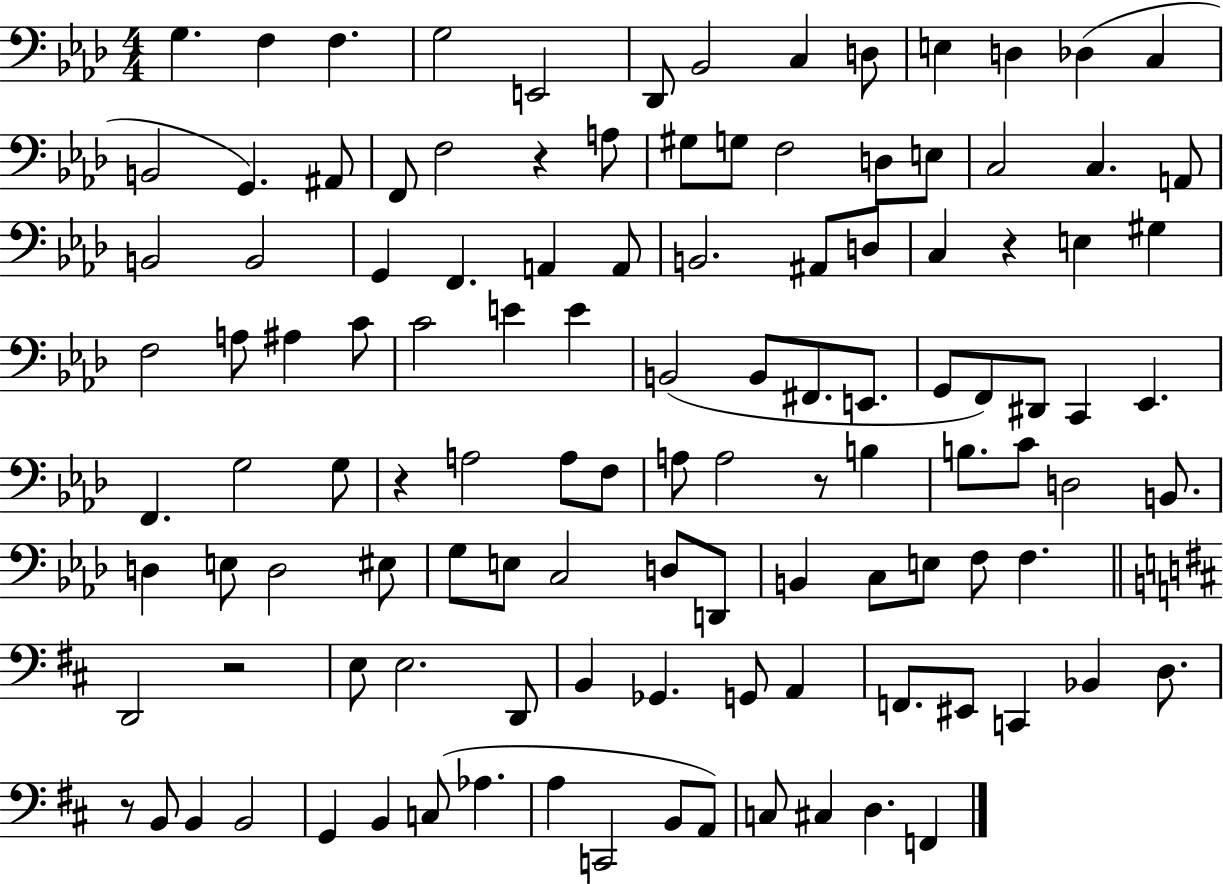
{
  \clef bass
  \numericTimeSignature
  \time 4/4
  \key aes \major
  g4. f4 f4. | g2 e,2 | des,8 bes,2 c4 d8 | e4 d4 des4( c4 | \break b,2 g,4.) ais,8 | f,8 f2 r4 a8 | gis8 g8 f2 d8 e8 | c2 c4. a,8 | \break b,2 b,2 | g,4 f,4. a,4 a,8 | b,2. ais,8 d8 | c4 r4 e4 gis4 | \break f2 a8 ais4 c'8 | c'2 e'4 e'4 | b,2( b,8 fis,8. e,8. | g,8 f,8) dis,8 c,4 ees,4. | \break f,4. g2 g8 | r4 a2 a8 f8 | a8 a2 r8 b4 | b8. c'8 d2 b,8. | \break d4 e8 d2 eis8 | g8 e8 c2 d8 d,8 | b,4 c8 e8 f8 f4. | \bar "||" \break \key d \major d,2 r2 | e8 e2. d,8 | b,4 ges,4. g,8 a,4 | f,8. eis,8 c,4 bes,4 d8. | \break r8 b,8 b,4 b,2 | g,4 b,4 c8( aes4. | a4 c,2 b,8 a,8) | c8 cis4 d4. f,4 | \break \bar "|."
}